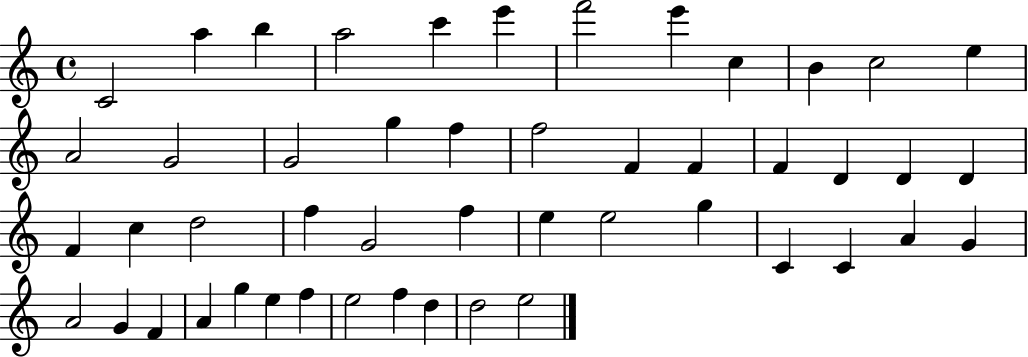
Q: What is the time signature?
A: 4/4